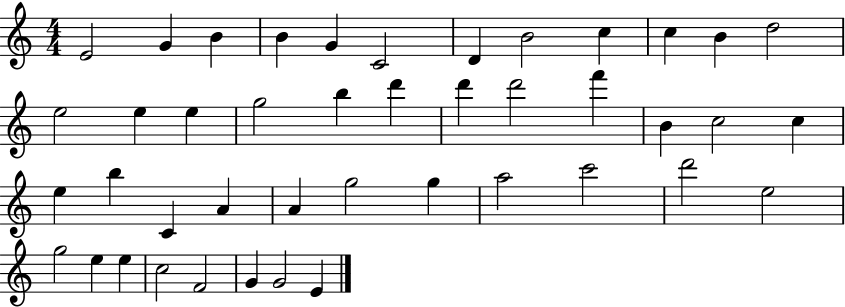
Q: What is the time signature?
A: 4/4